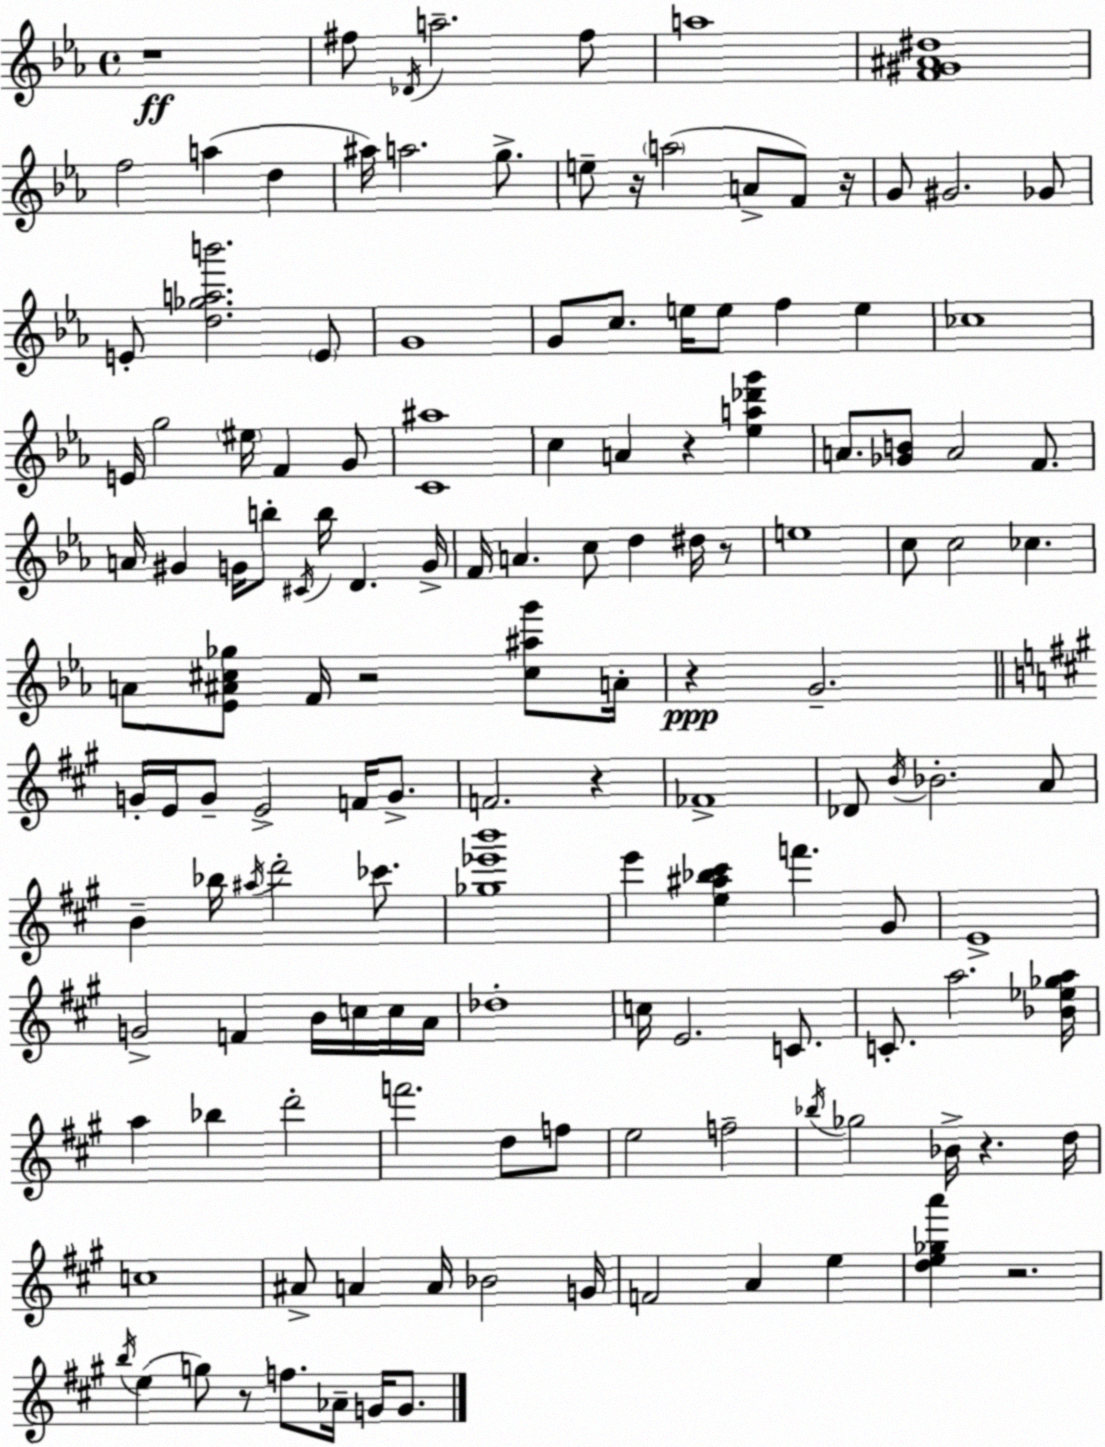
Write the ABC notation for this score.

X:1
T:
M:C
L:1/8
K:Eb
!ff!z8 | ^f {/_D/2} !tenuto!=a6 ^f | =a8 | [F^G^A^d]8 |
f4 (=a2 d2 | ^a/2) =a6 !accent!g3/2 | !tenuto!=e z/2 (=a4 !accent!=A F) z/2 | G ^G6 _G |
.=E [d_g=a=b']6 =E | G8 | G c3/2 =e/2 =e f2 =e2 | _c8 |
=E/2 g4 ^e/2 F2 G | [C^a]8 | c2 =A2 z2 [e=a_d'g']2 | =A3/2 [_G=B] =A4 F3/2 |
=A/2 ^G2 =G/2 .=b {/^C/2} =b/2 D3 !accent!=G/2 | F/2 =A3 c d2 ^d/2 z | =e8 | c c4 _c3 |
=A [E^A^c_g] F/2 z4 [^c^a=g'] .=A/2 | !ppp!z2 !tenuto!G6 ||
K:A
.=G/2 E/2 !tenuto!=G !accent!E4 =F/2 !accent!=G3/2 | =F6 z2 | !accent!_F8 | _D {/B/2} ._B6 A |
!tenuto!B2 _b/2 {/^a/2} .d'4 _c'3/2 | [_g_e'b']8 | e'2 [e^a_bc']2 =f'3 G | !accent!E8 |
!accent!=G4 =F2 B/2 =c/2 =c/2 A/2 | ._d8 | =c/2 E6 =C3/2 | .=C3/2 a6 [_B_e_ga]/2 |
a2 _b2 .d'4 | =f'6 d =f | e4 !tenuto!=f4 | {/_b/2} _g4 !accent!_B/2 z3 d/2 |
=c8 | !accent!^A =A2 =A/2 _B4 =G/2 | =F4 A2 e2 | [de_ga']2 z6 |
{/b/2} (e2 =g) z =f3/2 !tenuto!_A/2 =G/2 =G3/2 |]